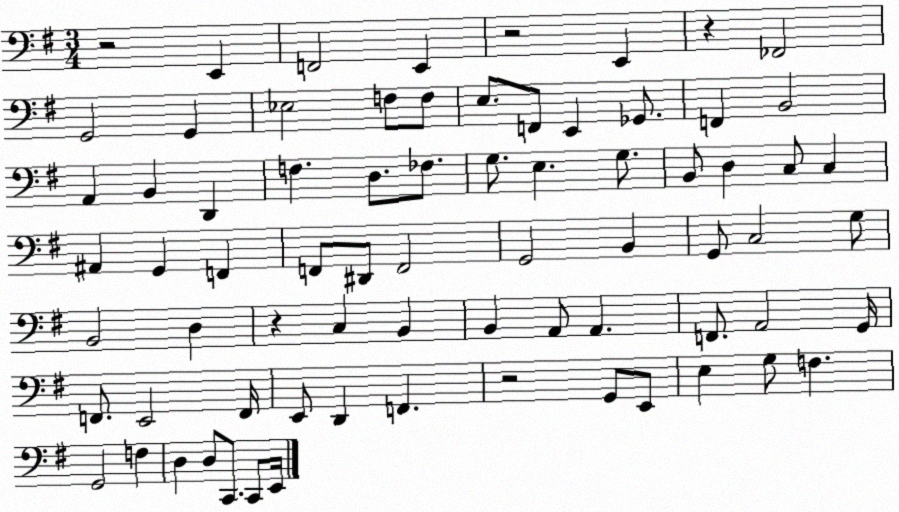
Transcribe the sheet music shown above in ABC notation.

X:1
T:
M:3/4
L:1/8
K:G clef=bass
z4 E,,2 | =F,,4 E,,2 | z4 E,,2 | z2 _F,,4 |
G,,4 G,,2 | _E,4 =F, =F, | E,3/2 =F,, E,,2 _G,,3/2 | =F,,2 B,,4 |
A,,2 B,,2 D,,2 | =F,3 D,3/2 _F,3/2 | G,3/2 E,3 G,3/2 | B,, D,2 C, C,2 |
^A,,2 G,,2 =F,,2 | =F,, ^D,, =F,,4 | G,,4 B,,2 | G,, C,4 G, |
B,,4 D,2 | z2 C,2 B,,2 | B,,2 A,, A,,3 | =F,,3/2 A,,4 G,,/2 |
=F,,3/2 E,,4 =F,,/2 | E,, D,,2 =F,,3 | z4 G,, E,, | E,2 G, =F,3 |
G,,4 =F,2 | D,2 D, C,,3/2 C,, E,,/2 |]